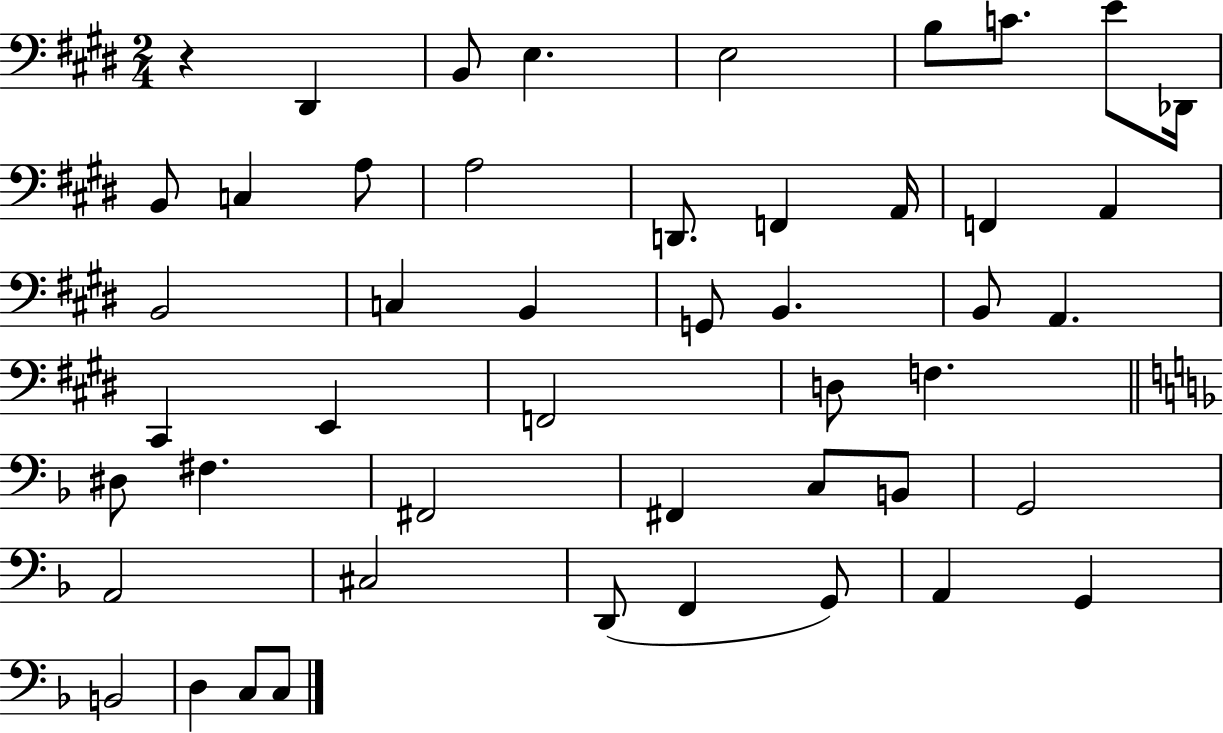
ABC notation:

X:1
T:
M:2/4
L:1/8
K:E clef=bass
z2 D,,2 | B,, E,3 | E,4 | B, =C3/2 E _D,,/2 |
B,, =C,2 A, | A,4 | =D,,3/2 =F,,2 A,,/2 | =F,,2 A,,2 |
B,,4 | =C,2 B,,2 | =G,, B,,3 | B,, A,,3 |
C,,2 E,,2 | =F,,4 | =D, =F,3 ||
K:F clef=bass
^D, ^F,3 | ^F,,4 | ^F,,2 C, =B,, | G,,4 |
A,,4 | ^C,4 | (D,, F,,2 G,,) | A,,2 G,,2 |
=B,,4 | D,2 C, C, |]